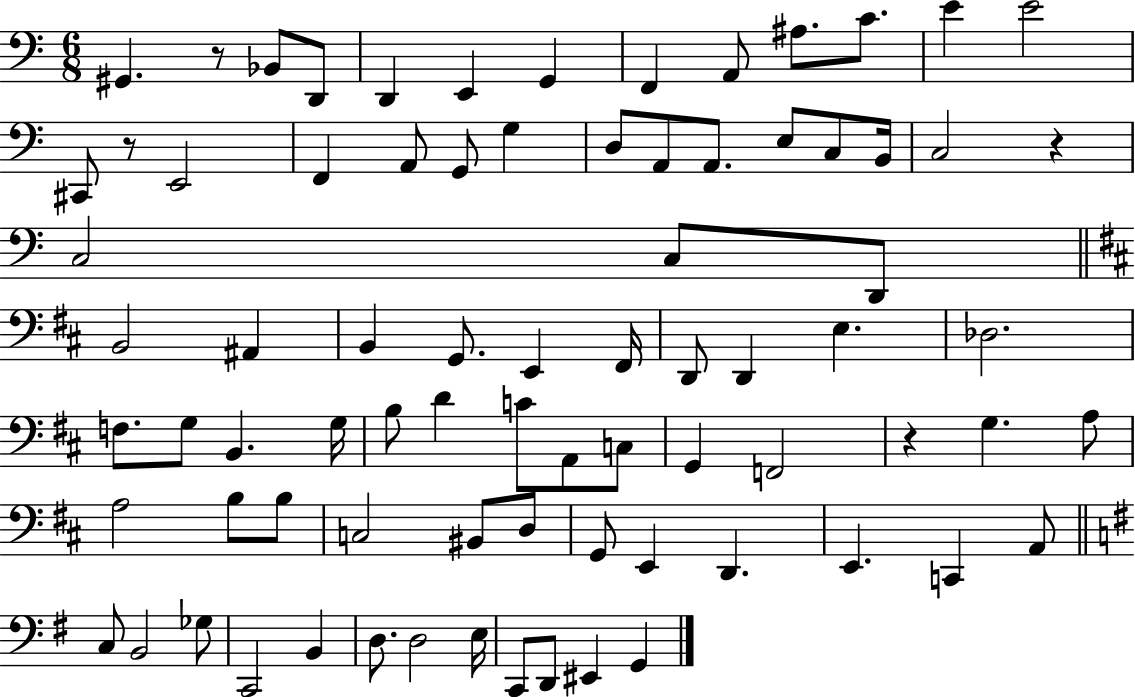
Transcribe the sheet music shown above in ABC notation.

X:1
T:
M:6/8
L:1/8
K:C clef=bass
^G,,3 z _B,, D,, | D,,2 E,,2 G,,2 | F,,2 A,, ^A,3/2 C3/2 | E2 E4 |
^C,, z E,,4 | F,,2 A,, G,, G,2 | D, A,, A,,3/2 E, C, B,,/2 | C,4 z2 |
C,4 C, D,, ||
K:D clef=bass
B,,4 ^A,,2 | B,,2 G,,3/2 E,,2 F,,/2 | D,, D,,2 E,3 | _D,6 |
=F,3/2 G, B,,3 G,/2 | B, D2 =C A,, =C, | G,,2 =F,,4 | z2 G,3 A, |
A,4 B, B, | =C,4 ^B,, D, | G,, E,,2 D,,3 | E,,3 =C,,2 A,, ||
K:G clef=bass
C, B,,4 _G, | C,,4 B,,2 | D,3/2 D,4 E,/2 | C,, D,, ^E,,2 G,,2 |]